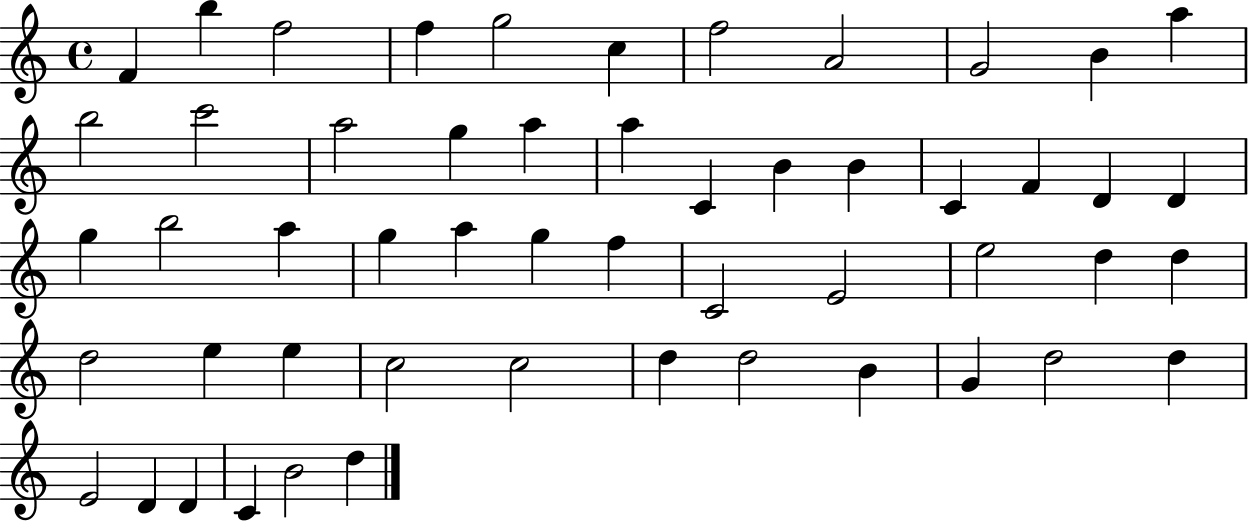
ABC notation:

X:1
T:
M:C
L:1/8
K:C
F2 b2 f4 | f2 g4 c2 | f4 A4 | G4 B2 a2 |
b4 c'4 | a4 g2 a2 | a2 C2 B2 B2 | C2 F2 D2 D2 |
g2 b4 a2 | g2 a2 g2 f2 | C4 E4 | e4 d2 d2 |
d4 e2 e2 | c4 c4 | d2 d4 B2 | G2 d4 d2 |
E4 D2 D2 | C2 B4 d2 |]